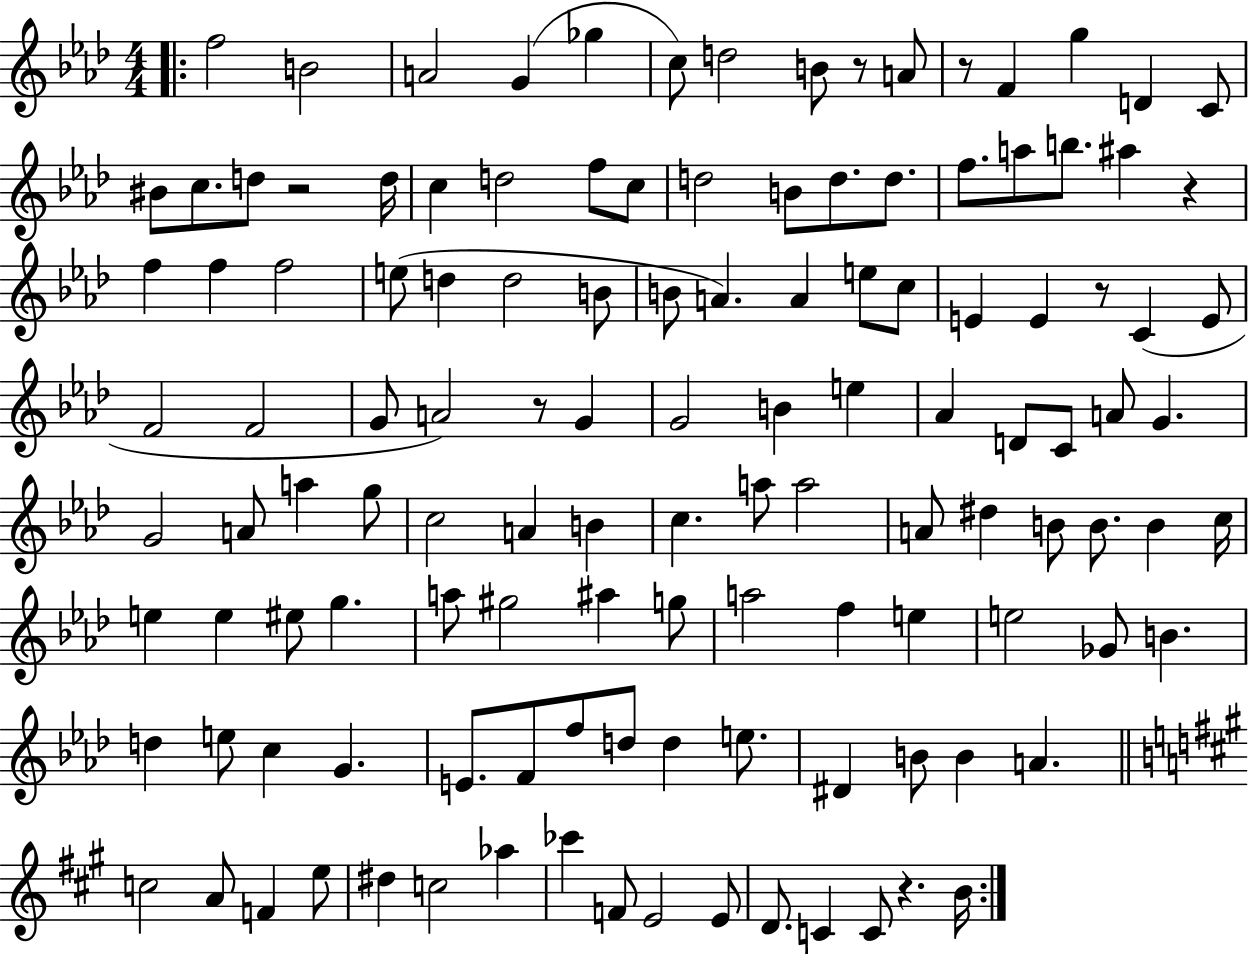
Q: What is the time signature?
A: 4/4